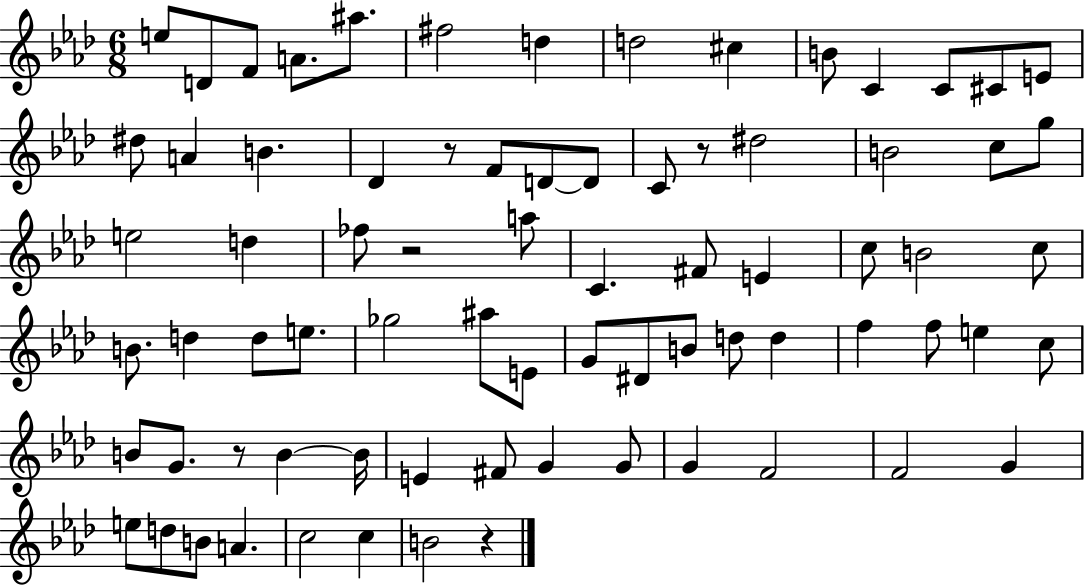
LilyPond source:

{
  \clef treble
  \numericTimeSignature
  \time 6/8
  \key aes \major
  e''8 d'8 f'8 a'8. ais''8. | fis''2 d''4 | d''2 cis''4 | b'8 c'4 c'8 cis'8 e'8 | \break dis''8 a'4 b'4. | des'4 r8 f'8 d'8~ d'8 | c'8 r8 dis''2 | b'2 c''8 g''8 | \break e''2 d''4 | fes''8 r2 a''8 | c'4. fis'8 e'4 | c''8 b'2 c''8 | \break b'8. d''4 d''8 e''8. | ges''2 ais''8 e'8 | g'8 dis'8 b'8 d''8 d''4 | f''4 f''8 e''4 c''8 | \break b'8 g'8. r8 b'4~ b'16 | e'4 fis'8 g'4 g'8 | g'4 f'2 | f'2 g'4 | \break e''8 d''8 b'8 a'4. | c''2 c''4 | b'2 r4 | \bar "|."
}